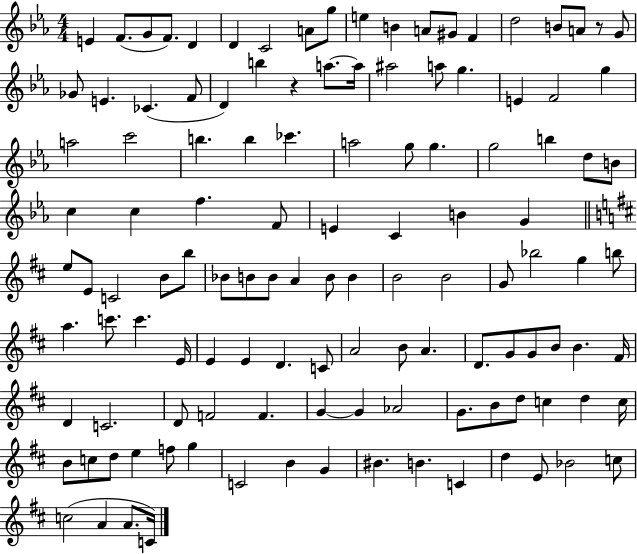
X:1
T:
M:4/4
L:1/8
K:Eb
=E2 (F3/2 G F3/2) D2 | D2 C4 =A g | =e2 =B2 =A ^G F2 | d4 =B =A z G |
_G =E3 (_C3 F | D2) =b2 z2 =a3/2- =a/2 | ^a4 =a g3 | =E2 F4 g2 |
=a4 c'4 | =b3 =b2 _c'3 | =a4 g g3 | g4 =b2 d =B |
c2 c2 f3 F | =E2 C2 =B2 G2 ||
K:D
e E =C4 B b | _B =B =B A2 =B =B2 | B4 B4 | G _b4 g2 =b |
a3 =c'3/2 =c'3 E/2 | E2 E2 D3 =C | A4 B A3 | D3/2 G G B B3 F/2 |
D2 =C6 | D =F4 =F3 | G2- G2 _A4 | G3/2 B d =c2 d2 =c/2 |
B =c d e2 =f g2 | =C4 B2 G2 | ^B3 =B3 =C2 | d2 E _B4 =c |
(=c4 A2 A3/2 =C/2) |]